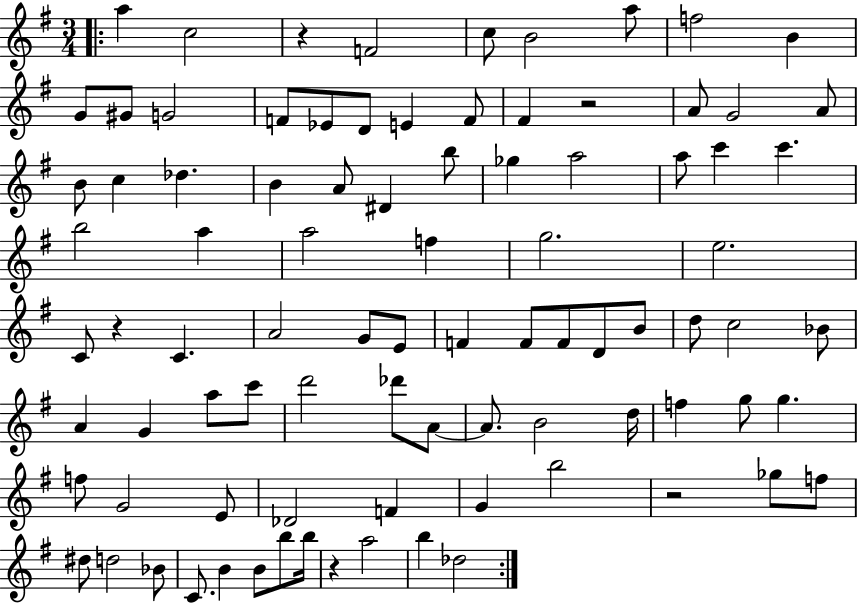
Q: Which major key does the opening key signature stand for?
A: G major